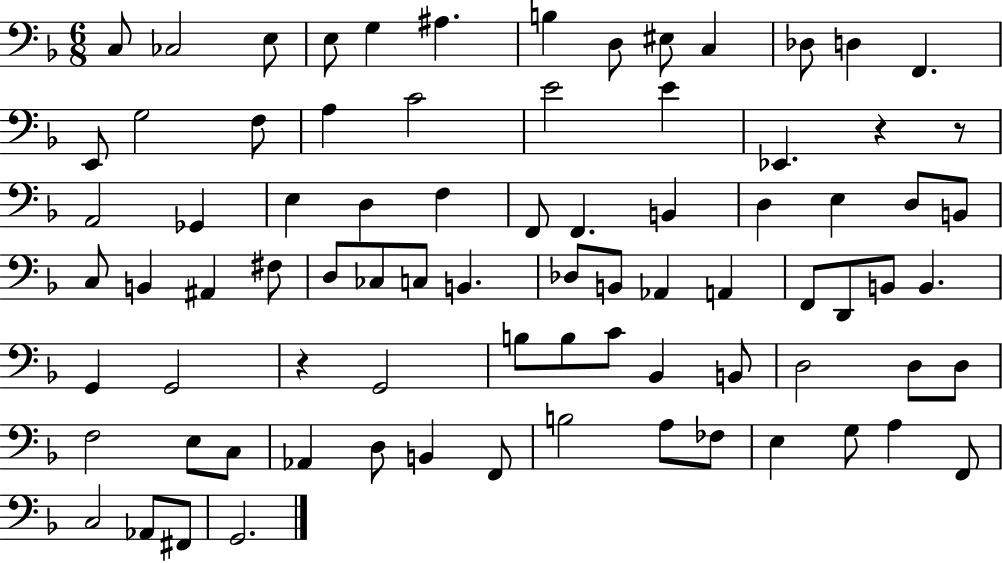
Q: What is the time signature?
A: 6/8